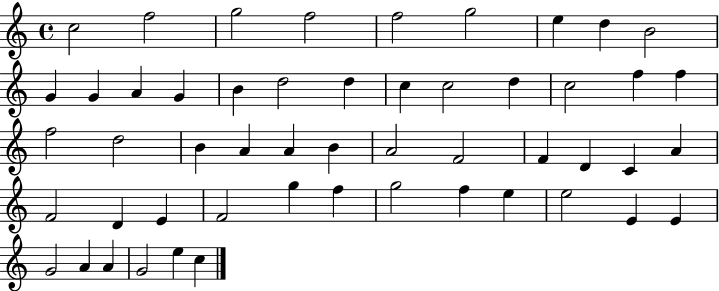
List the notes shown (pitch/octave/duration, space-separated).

C5/h F5/h G5/h F5/h F5/h G5/h E5/q D5/q B4/h G4/q G4/q A4/q G4/q B4/q D5/h D5/q C5/q C5/h D5/q C5/h F5/q F5/q F5/h D5/h B4/q A4/q A4/q B4/q A4/h F4/h F4/q D4/q C4/q A4/q F4/h D4/q E4/q F4/h G5/q F5/q G5/h F5/q E5/q E5/h E4/q E4/q G4/h A4/q A4/q G4/h E5/q C5/q